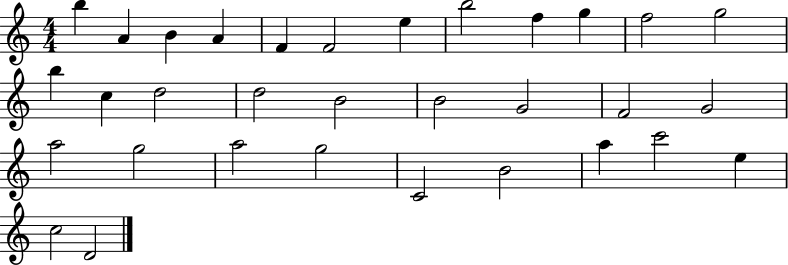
B5/q A4/q B4/q A4/q F4/q F4/h E5/q B5/h F5/q G5/q F5/h G5/h B5/q C5/q D5/h D5/h B4/h B4/h G4/h F4/h G4/h A5/h G5/h A5/h G5/h C4/h B4/h A5/q C6/h E5/q C5/h D4/h